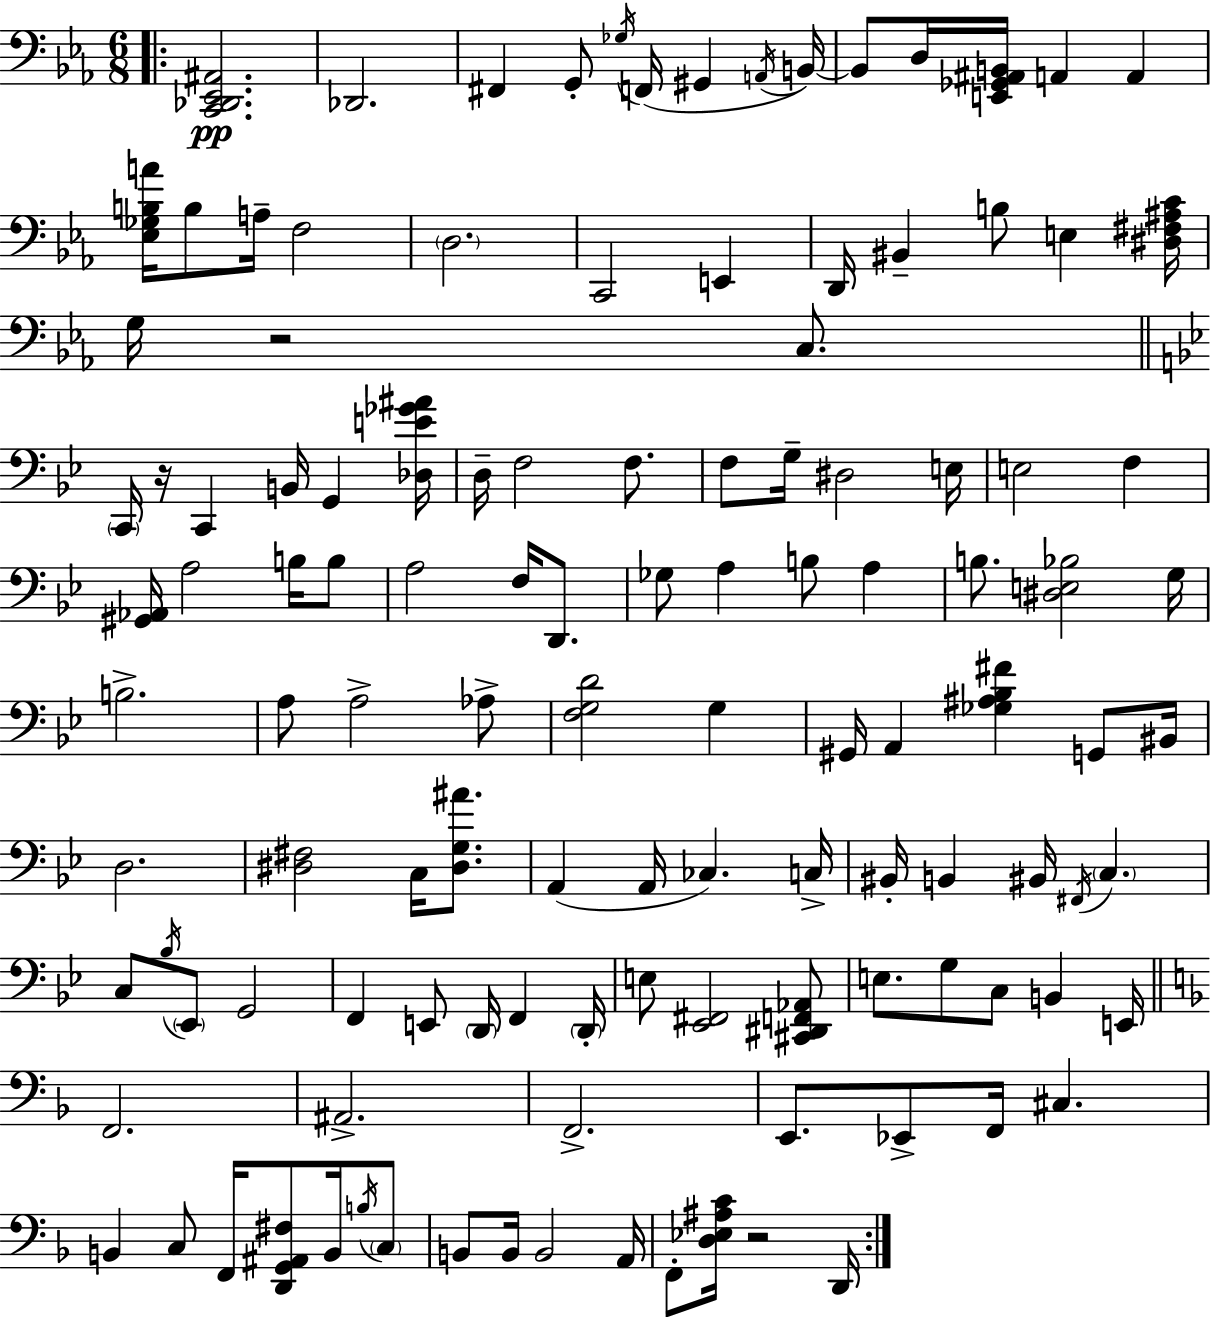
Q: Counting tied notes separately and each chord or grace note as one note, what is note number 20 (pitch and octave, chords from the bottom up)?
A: C2